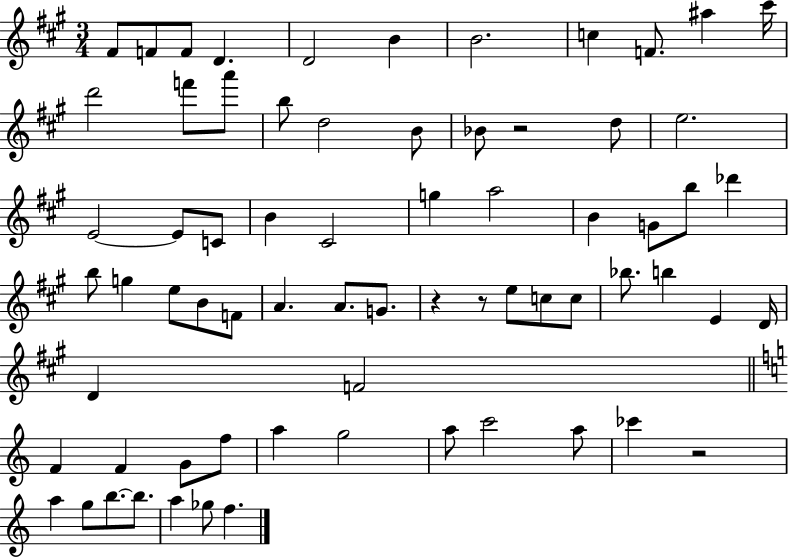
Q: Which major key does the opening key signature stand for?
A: A major